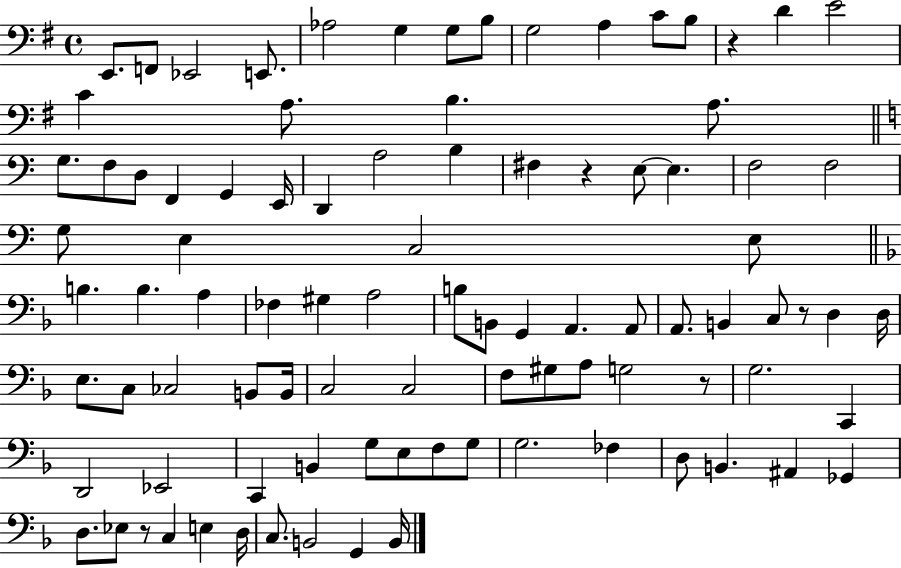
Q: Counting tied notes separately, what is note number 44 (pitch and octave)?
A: B2